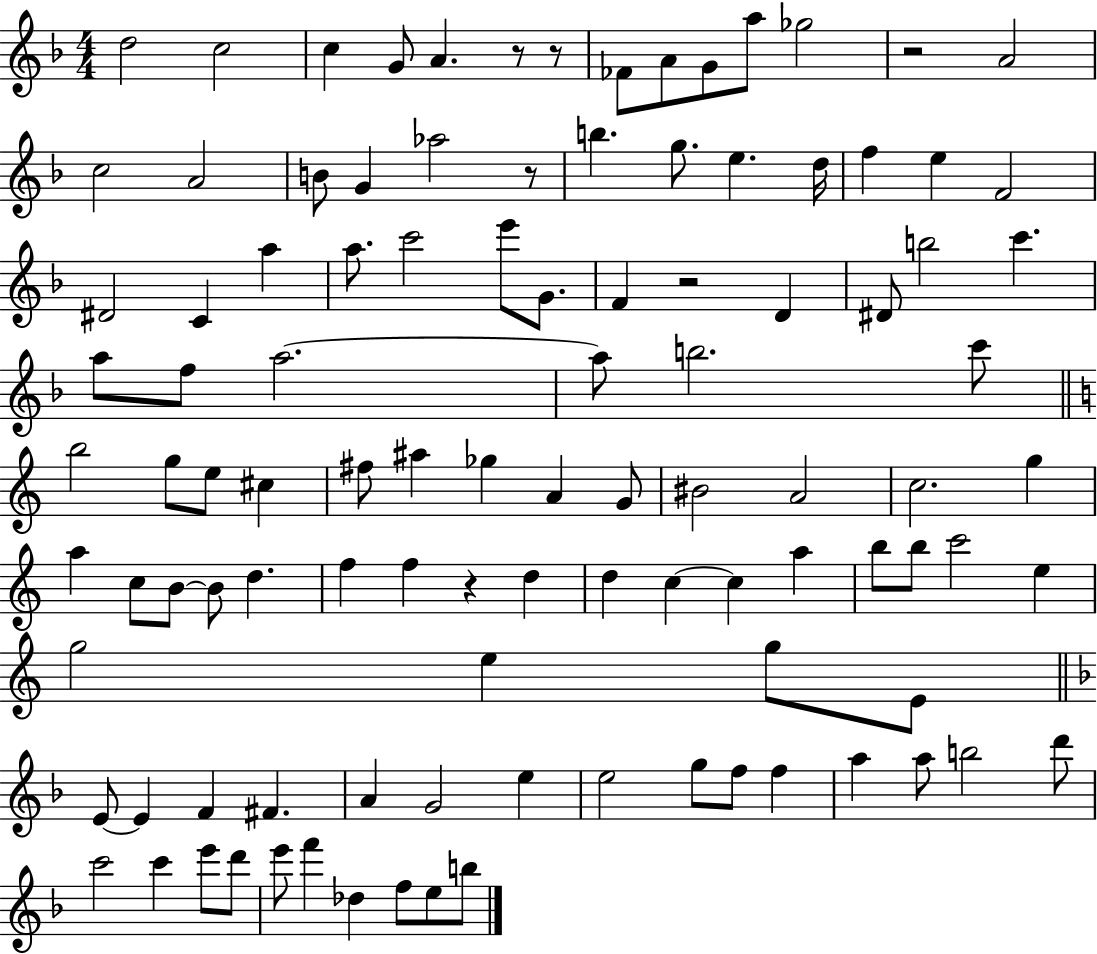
D5/h C5/h C5/q G4/e A4/q. R/e R/e Fb4/e A4/e G4/e A5/e Gb5/h R/h A4/h C5/h A4/h B4/e G4/q Ab5/h R/e B5/q. G5/e. E5/q. D5/s F5/q E5/q F4/h D#4/h C4/q A5/q A5/e. C6/h E6/e G4/e. F4/q R/h D4/q D#4/e B5/h C6/q. A5/e F5/e A5/h. A5/e B5/h. C6/e B5/h G5/e E5/e C#5/q F#5/e A#5/q Gb5/q A4/q G4/e B#4/h A4/h C5/h. G5/q A5/q C5/e B4/e B4/e D5/q. F5/q F5/q R/q D5/q D5/q C5/q C5/q A5/q B5/e B5/e C6/h E5/q G5/h E5/q G5/e E4/e E4/e E4/q F4/q F#4/q. A4/q G4/h E5/q E5/h G5/e F5/e F5/q A5/q A5/e B5/h D6/e C6/h C6/q E6/e D6/e E6/e F6/q Db5/q F5/e E5/e B5/e